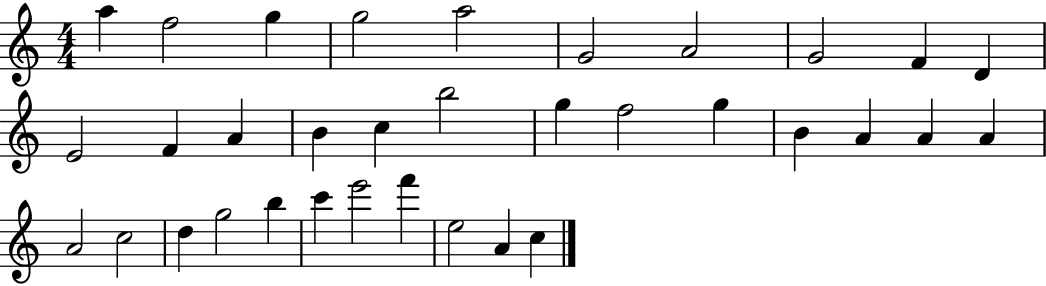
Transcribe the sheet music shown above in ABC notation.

X:1
T:
M:4/4
L:1/8
K:C
a2 f4 g2 | g4 a4 | G4 A4 | G4 F2 D2 |
E4 F2 A2 | B2 c2 b4 | g2 f4 g2 | B2 A2 A2 A2 |
A4 c4 | d2 g4 b2 | c'2 e'4 f'2 | e4 A2 c2 |]